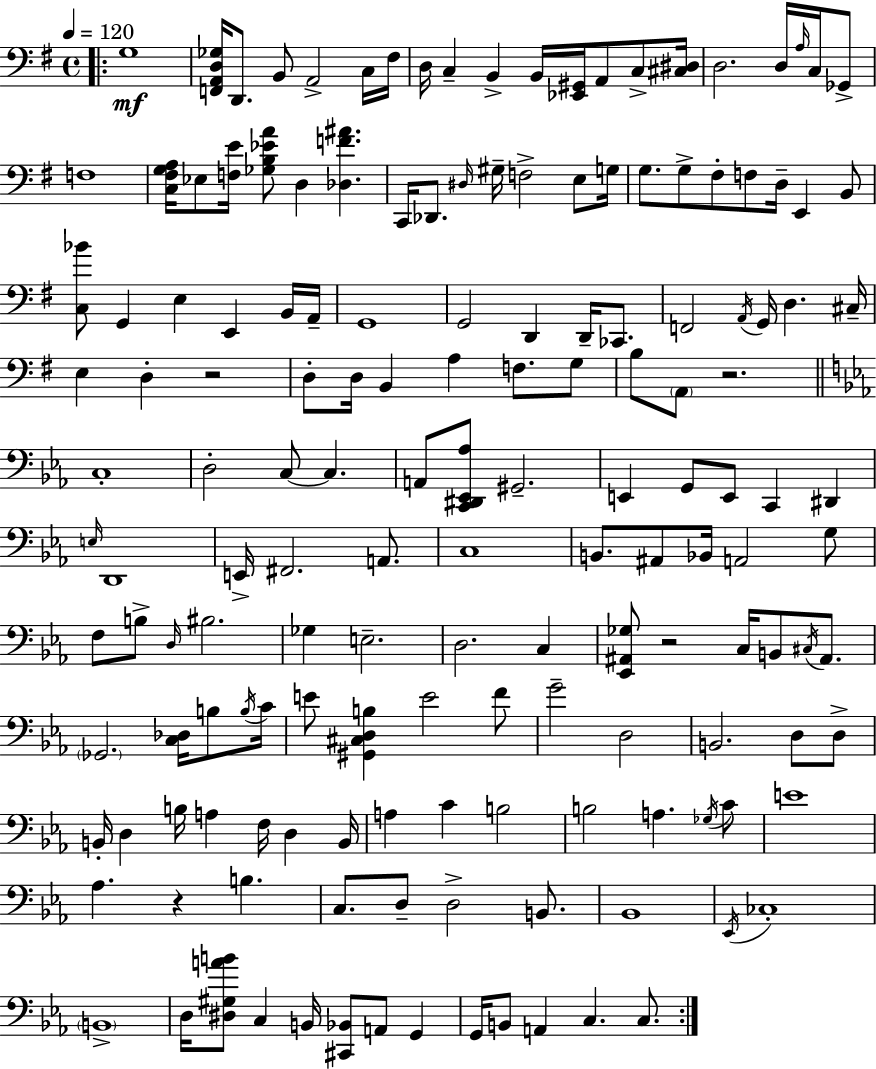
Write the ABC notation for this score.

X:1
T:
M:C
L:1/8
Q:1/4=120
K:Em clef=bass
|: !mf!G,8 | [=F,,A,,D,_G,]/2 D,,3/2 B,, !accent!A,,4 C,/2 ^F,/2 | D,/2 !tenuto!C,2 !accent!B,,2 B,,/2 [_E,,^G,,]/2 A,, !accent!C, [^C,^D,]/2 | D,6 D,/2 {A,/2} C,/2 !accent!_G,, |
=F,8 | [C,F,G,A,]/2 _E, [=F,=E]/2 [_G,B,_EA] D,2 [_D,=F^A]3 | C,,/2 _D,,3/2 {^D,/2} !tenuto!^G,/2 !accent!=F,4 E, =G,/2 | G,3/2 !accent!G, .F, =F, !tenuto!D,/2 E,,2 B,, |
[C,_B] G,,2 E,2 E,,2 =B,,/2 !tenuto!A,,/2 | G,,8 | G,,4 D,,2 !tenuto!D,,/2 _C,,3/2 | =F,,4 {/A,,/2} G,,/2 D,3 !tenuto!^C,/2 |
E,2 .D,2 z4 | .D, D,/2 B,,2 A,2 =F,3/2 G, | B, A,, z6 ||
K:Cm clef=bass
.C,8 | .D,4 C,- C,3 | =A,, [C,,^D,,E,,_A,] !tenuto!^G,,6 | =E,,2 G,, =E,, C,,2 ^D,,2 |
{=E,/2} D,,8 | !accent!=E,,/2 ^F,,6 =A,,3/2 | C,8 | =B,,3/2 ^A,, _B,,/2 =A,,4 G, |
F, !accent!=B, {D,/2} ^B,6 | _G,2 !tenuto!=E,6 | D,6 C,2 | [E,,^A,,_G,] z4 C,/2 =B,, {/^C,/2} ^A,,3/2 |
_G,,6 [C,_D,]/2 =B, {/=B,/2} C/2 | =E [^G,,^C,D,=B,]2 =E4 F | !tenuto!G4 D,4 | =B,,6 D, !accent!D, |
.=B,,/2 D,2 =B,/2 =A,2 F,/2 D,2 =B,,/2 | =A,2 C2 =B,4 | =B,4 =A,3 {/_G,/2} C | =E8 |
A,3 z2 =B,3 | C,3/2 !tenuto!D, !accent!D,4 =B,,3/2 | B,,8 | {/E,,/2} ._C,8 |
!accent!=B,,8 | D,/2 [^D,^G,=A=B] C,2 =B,,/2 [^C,,_B,,] =A,, =G,,2 | G,,/2 =B,, =A,,2 C,3 C,3/2 :|